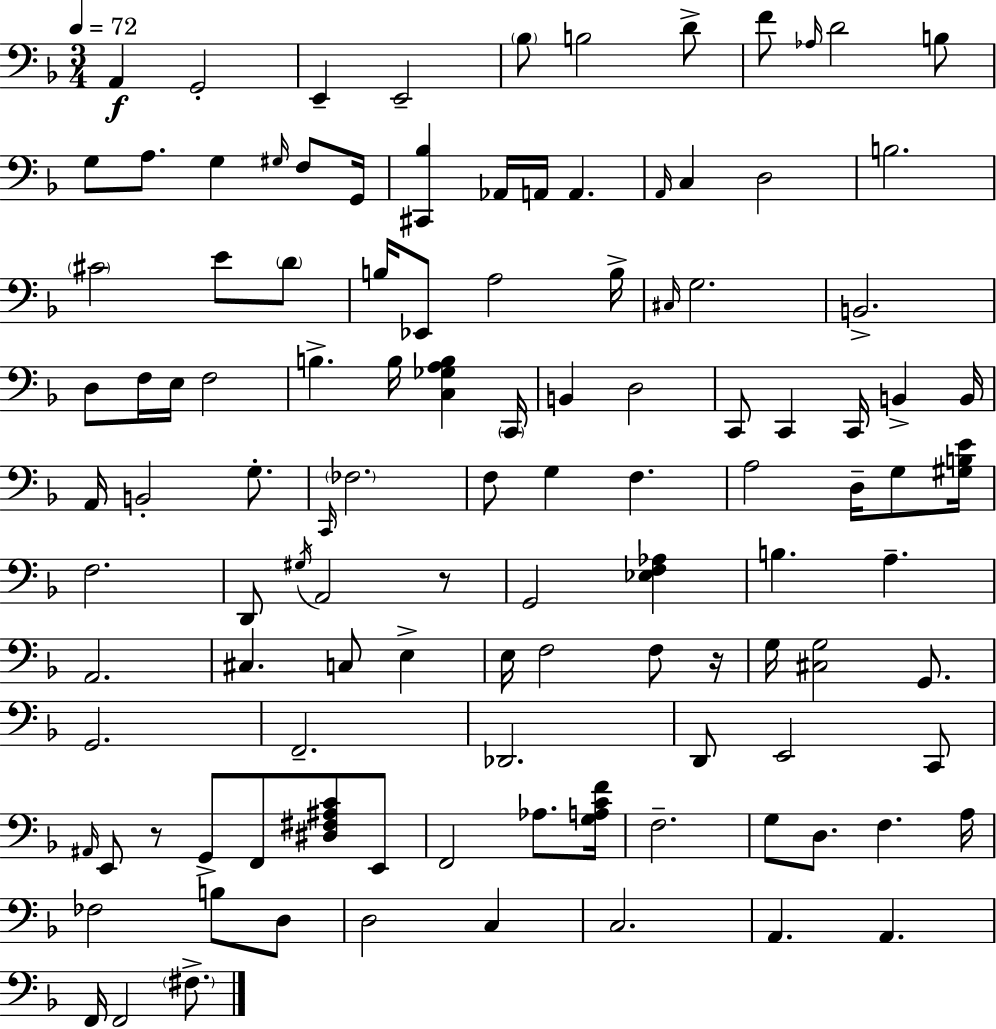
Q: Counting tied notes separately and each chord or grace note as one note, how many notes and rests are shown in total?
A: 114